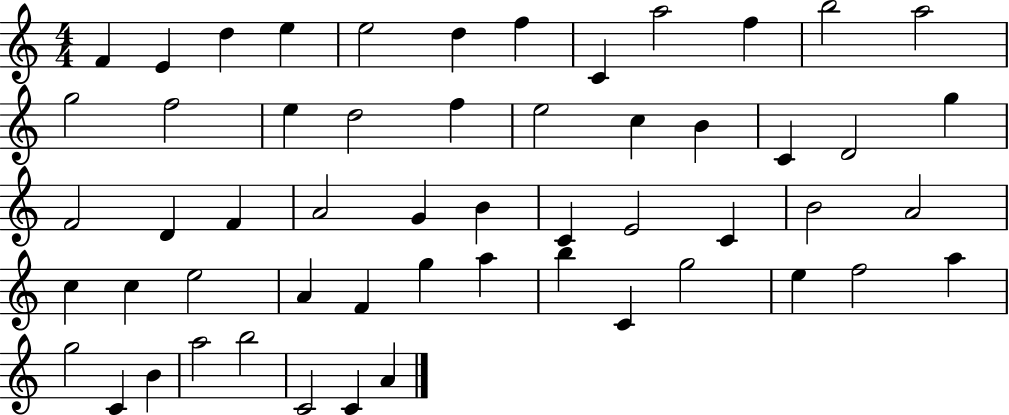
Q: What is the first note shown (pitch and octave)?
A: F4